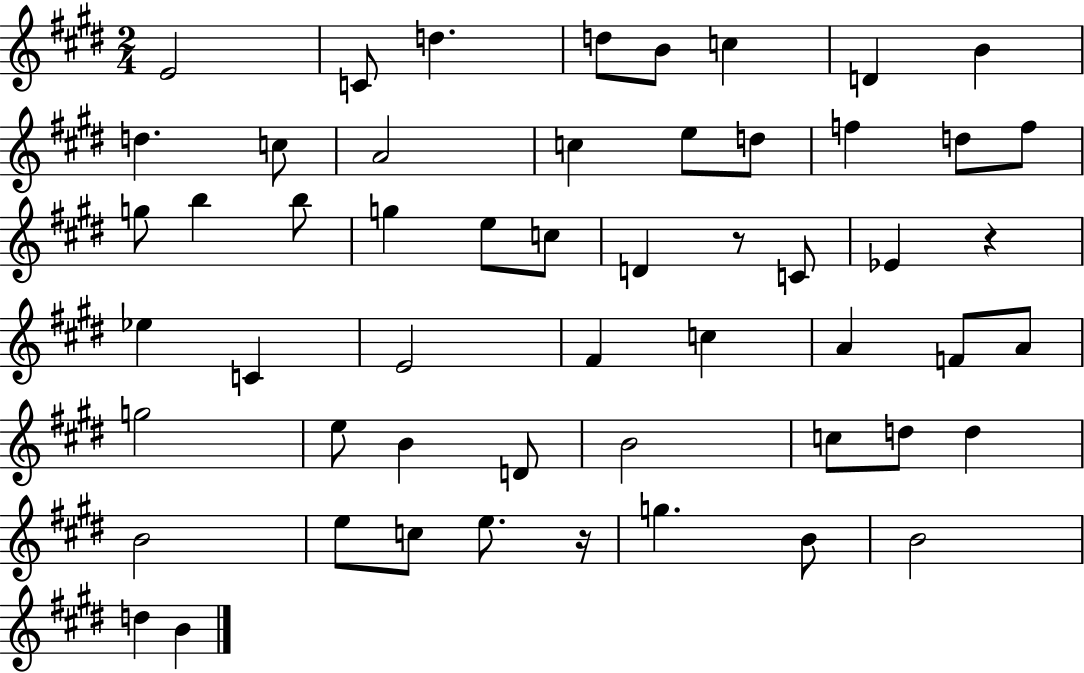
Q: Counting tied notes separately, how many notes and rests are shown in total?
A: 54